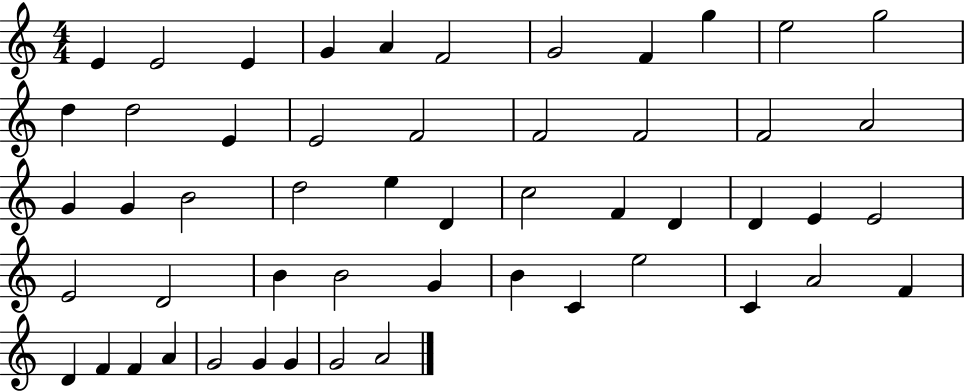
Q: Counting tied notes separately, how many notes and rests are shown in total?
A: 52